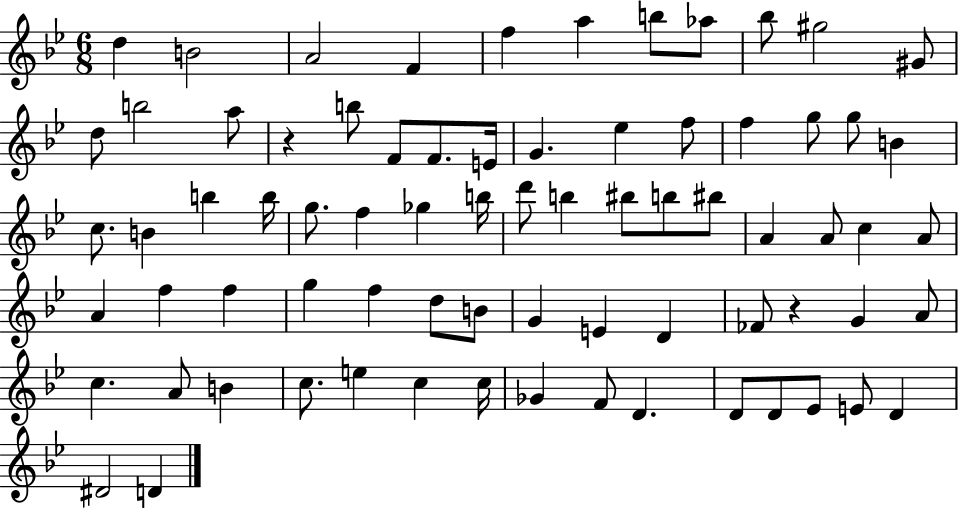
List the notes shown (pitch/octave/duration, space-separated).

D5/q B4/h A4/h F4/q F5/q A5/q B5/e Ab5/e Bb5/e G#5/h G#4/e D5/e B5/h A5/e R/q B5/e F4/e F4/e. E4/s G4/q. Eb5/q F5/e F5/q G5/e G5/e B4/q C5/e. B4/q B5/q B5/s G5/e. F5/q Gb5/q B5/s D6/e B5/q B#5/e B5/e B#5/e A4/q A4/e C5/q A4/e A4/q F5/q F5/q G5/q F5/q D5/e B4/e G4/q E4/q D4/q Fb4/e R/q G4/q A4/e C5/q. A4/e B4/q C5/e. E5/q C5/q C5/s Gb4/q F4/e D4/q. D4/e D4/e Eb4/e E4/e D4/q D#4/h D4/q